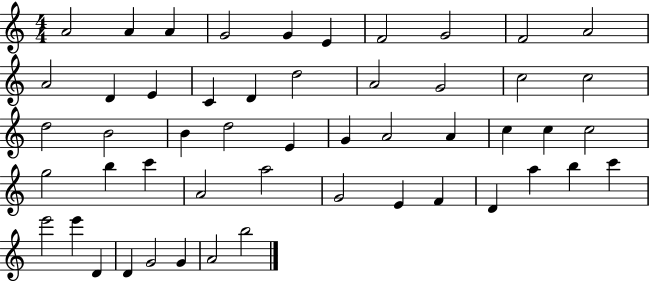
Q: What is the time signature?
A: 4/4